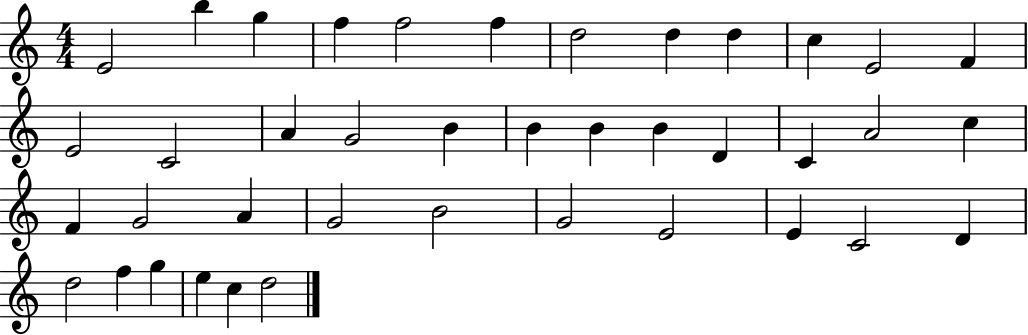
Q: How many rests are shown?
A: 0